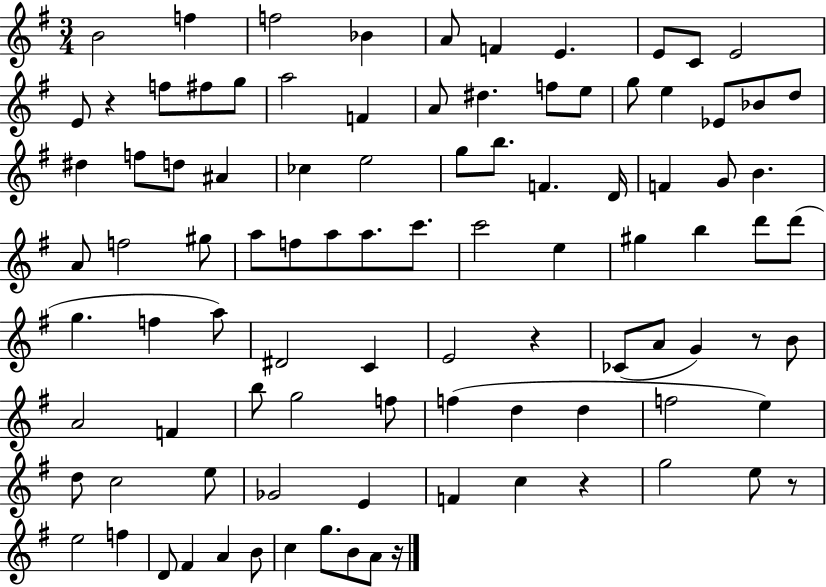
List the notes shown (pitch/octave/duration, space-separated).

B4/h F5/q F5/h Bb4/q A4/e F4/q E4/q. E4/e C4/e E4/h E4/e R/q F5/e F#5/e G5/e A5/h F4/q A4/e D#5/q. F5/e E5/e G5/e E5/q Eb4/e Bb4/e D5/e D#5/q F5/e D5/e A#4/q Cb5/q E5/h G5/e B5/e. F4/q. D4/s F4/q G4/e B4/q. A4/e F5/h G#5/e A5/e F5/e A5/e A5/e. C6/e. C6/h E5/q G#5/q B5/q D6/e D6/e G5/q. F5/q A5/e D#4/h C4/q E4/h R/q Cb4/e A4/e G4/q R/e B4/e A4/h F4/q B5/e G5/h F5/e F5/q D5/q D5/q F5/h E5/q D5/e C5/h E5/e Gb4/h E4/q F4/q C5/q R/q G5/h E5/e R/e E5/h F5/q D4/e F#4/q A4/q B4/e C5/q G5/e. B4/e A4/e R/s